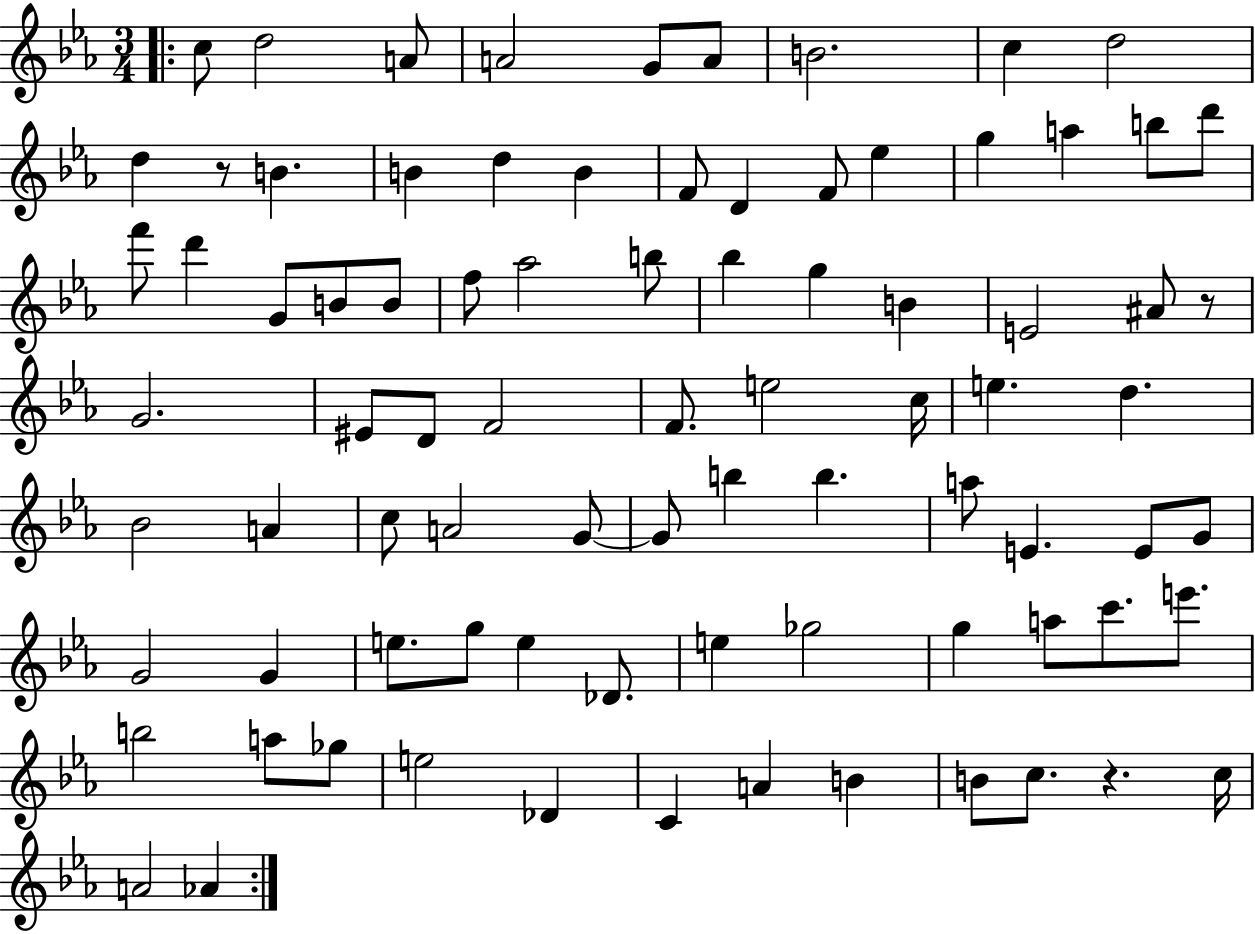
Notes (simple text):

C5/e D5/h A4/e A4/h G4/e A4/e B4/h. C5/q D5/h D5/q R/e B4/q. B4/q D5/q B4/q F4/e D4/q F4/e Eb5/q G5/q A5/q B5/e D6/e F6/e D6/q G4/e B4/e B4/e F5/e Ab5/h B5/e Bb5/q G5/q B4/q E4/h A#4/e R/e G4/h. E#4/e D4/e F4/h F4/e. E5/h C5/s E5/q. D5/q. Bb4/h A4/q C5/e A4/h G4/e G4/e B5/q B5/q. A5/e E4/q. E4/e G4/e G4/h G4/q E5/e. G5/e E5/q Db4/e. E5/q Gb5/h G5/q A5/e C6/e. E6/e. B5/h A5/e Gb5/e E5/h Db4/q C4/q A4/q B4/q B4/e C5/e. R/q. C5/s A4/h Ab4/q